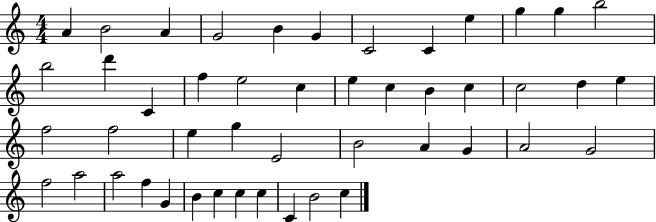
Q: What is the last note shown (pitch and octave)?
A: C5